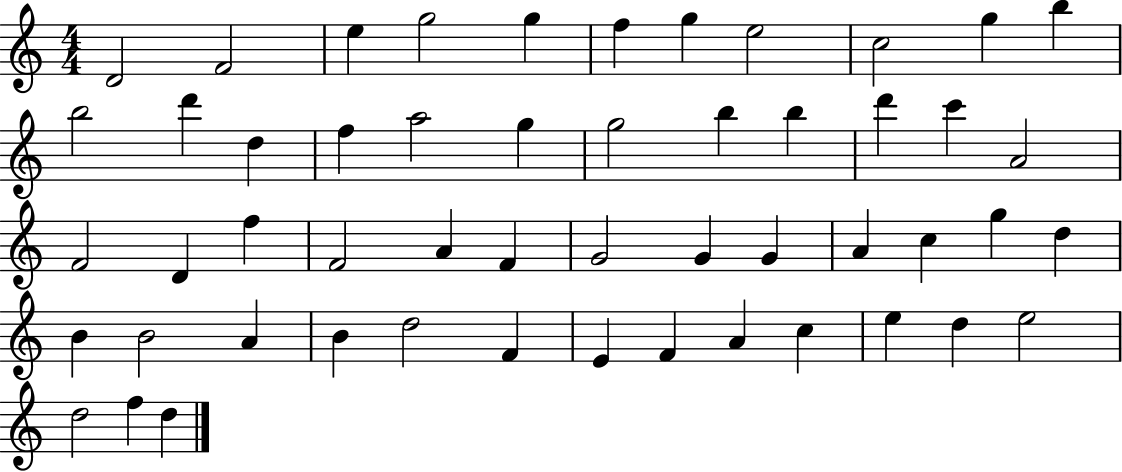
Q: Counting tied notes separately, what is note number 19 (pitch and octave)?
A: B5